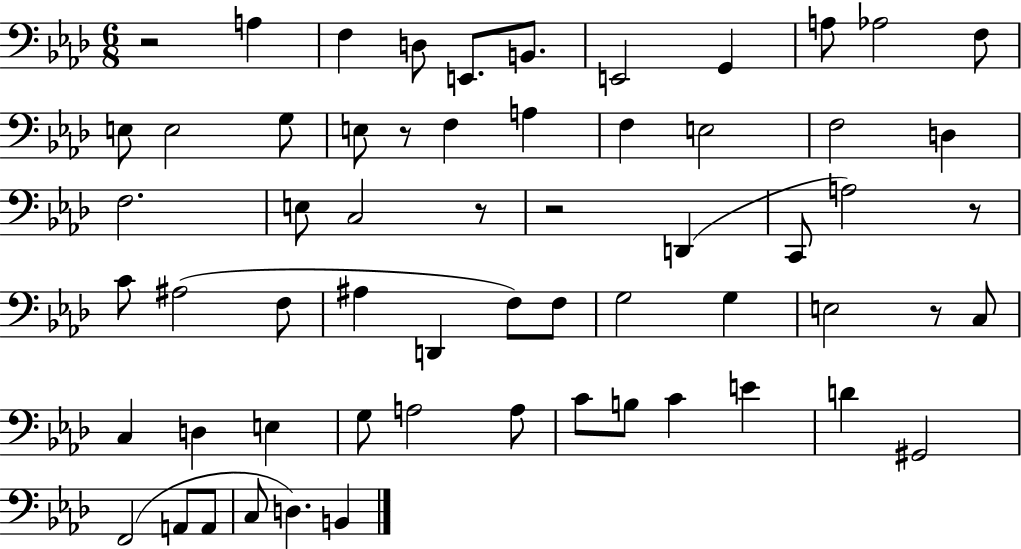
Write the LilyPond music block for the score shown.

{
  \clef bass
  \numericTimeSignature
  \time 6/8
  \key aes \major
  r2 a4 | f4 d8 e,8. b,8. | e,2 g,4 | a8 aes2 f8 | \break e8 e2 g8 | e8 r8 f4 a4 | f4 e2 | f2 d4 | \break f2. | e8 c2 r8 | r2 d,4( | c,8 a2) r8 | \break c'8 ais2( f8 | ais4 d,4 f8) f8 | g2 g4 | e2 r8 c8 | \break c4 d4 e4 | g8 a2 a8 | c'8 b8 c'4 e'4 | d'4 gis,2 | \break f,2( a,8 a,8 | c8 d4.) b,4 | \bar "|."
}